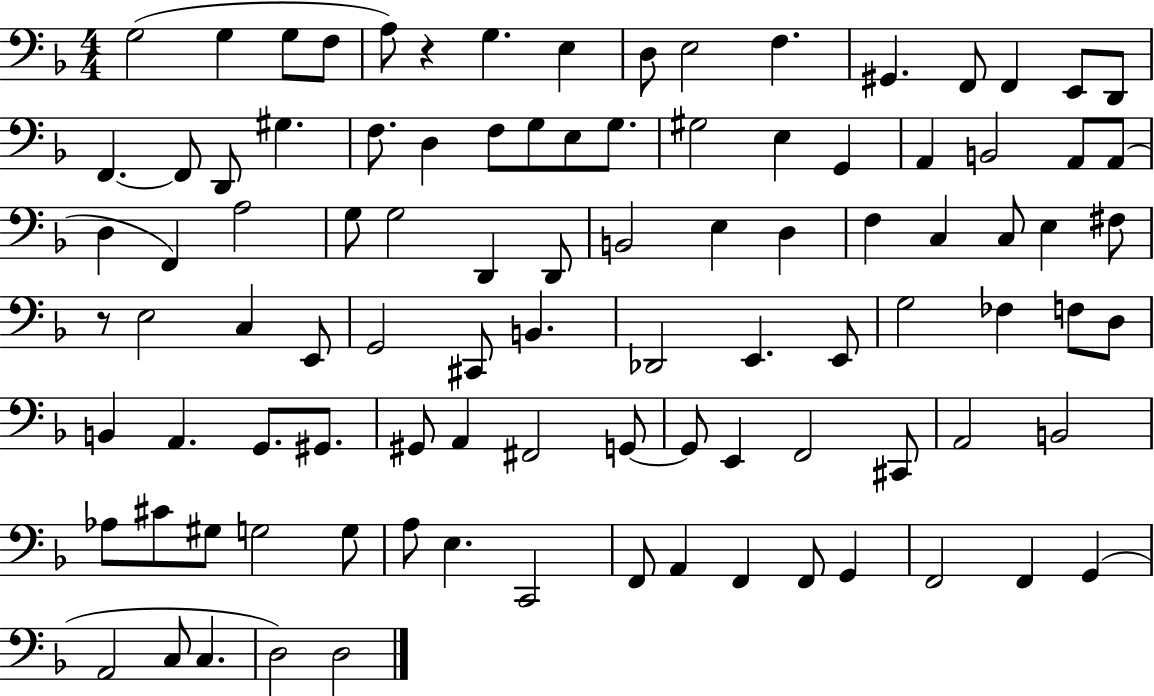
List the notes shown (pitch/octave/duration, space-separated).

G3/h G3/q G3/e F3/e A3/e R/q G3/q. E3/q D3/e E3/h F3/q. G#2/q. F2/e F2/q E2/e D2/e F2/q. F2/e D2/e G#3/q. F3/e. D3/q F3/e G3/e E3/e G3/e. G#3/h E3/q G2/q A2/q B2/h A2/e A2/e D3/q F2/q A3/h G3/e G3/h D2/q D2/e B2/h E3/q D3/q F3/q C3/q C3/e E3/q F#3/e R/e E3/h C3/q E2/e G2/h C#2/e B2/q. Db2/h E2/q. E2/e G3/h Fb3/q F3/e D3/e B2/q A2/q. G2/e. G#2/e. G#2/e A2/q F#2/h G2/e G2/e E2/q F2/h C#2/e A2/h B2/h Ab3/e C#4/e G#3/e G3/h G3/e A3/e E3/q. C2/h F2/e A2/q F2/q F2/e G2/q F2/h F2/q G2/q A2/h C3/e C3/q. D3/h D3/h